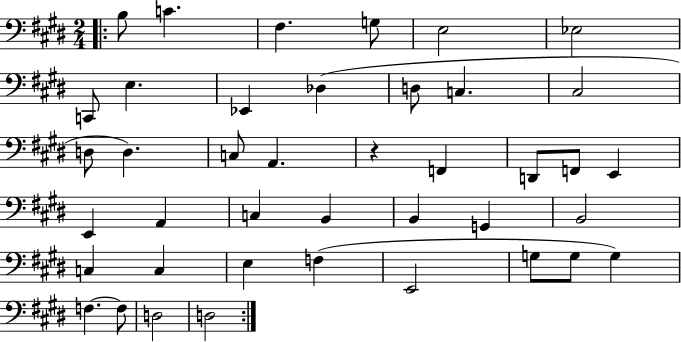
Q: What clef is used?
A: bass